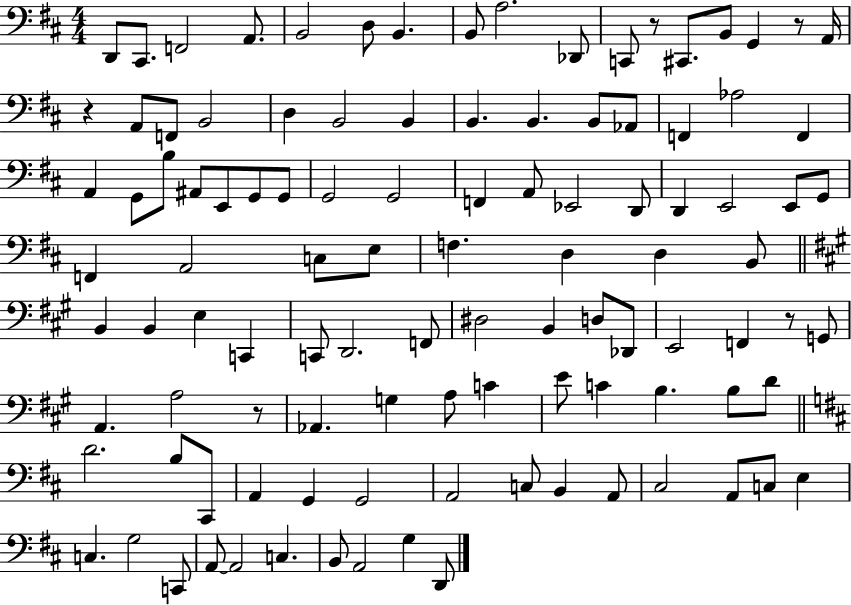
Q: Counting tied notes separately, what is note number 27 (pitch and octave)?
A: Ab3